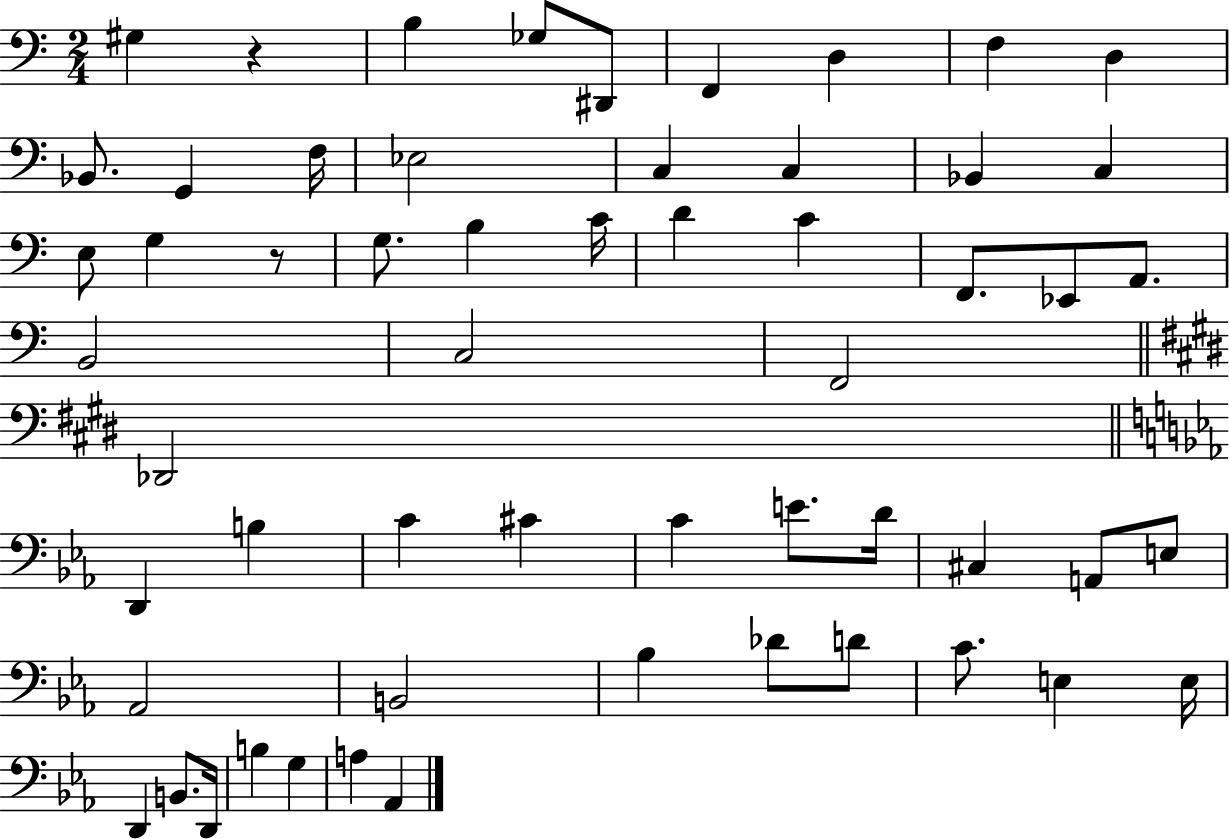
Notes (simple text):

G#3/q R/q B3/q Gb3/e D#2/e F2/q D3/q F3/q D3/q Bb2/e. G2/q F3/s Eb3/h C3/q C3/q Bb2/q C3/q E3/e G3/q R/e G3/e. B3/q C4/s D4/q C4/q F2/e. Eb2/e A2/e. B2/h C3/h F2/h Db2/h D2/q B3/q C4/q C#4/q C4/q E4/e. D4/s C#3/q A2/e E3/e Ab2/h B2/h Bb3/q Db4/e D4/e C4/e. E3/q E3/s D2/q B2/e. D2/s B3/q G3/q A3/q Ab2/q